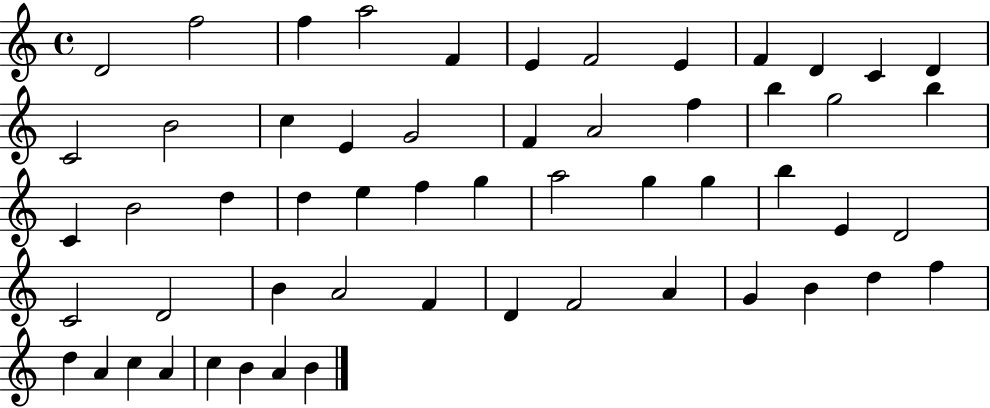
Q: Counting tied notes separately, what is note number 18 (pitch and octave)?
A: F4